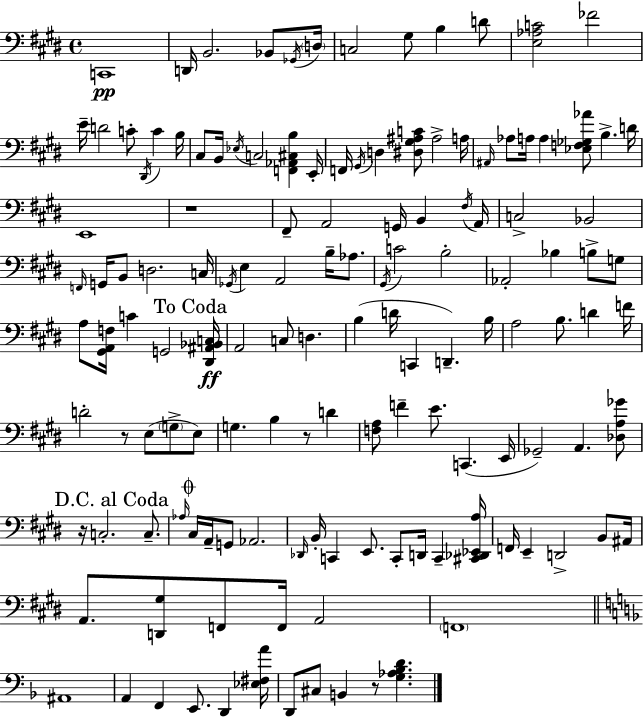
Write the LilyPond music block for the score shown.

{
  \clef bass
  \time 4/4
  \defaultTimeSignature
  \key e \major
  c,1\pp | d,16 b,2. bes,8 \acciaccatura { ges,16 } \parenthesize d16 | c2 gis8 b4 d'8 | <e aes c'>2 fes'2 | \break e'16-- d'2 c'8-. \acciaccatura { dis,16 } c'4 b16 | cis8 b,16 \acciaccatura { ees16 } c2 <f, aes, cis b>4 e,16-. | f,16 \acciaccatura { gis,16 } d4 <dis gis ais c'>8 ais2-> a16 | \grace { ais,16 } aes8 a16 a4 <ees f ges aes'>8 b4.-> d'16 | \break e,1 | r1 | fis,8-- a,2 g,16 b,4 \acciaccatura { fis16 } a,16 | c2-> bes,2 | \break \grace { f,16 } g,16 b,8 d2. c16 | \acciaccatura { ges,16 } e4 a,2 b16-- aes8. | \acciaccatura { gis,16 } c'2 b2-. | aes,2-. bes4 b8-> g8 | \break a8 <gis, a, f>16 c'4 g,2 <dis, ais, bes, c>16\ff | \once \override Score.RehearsalMark.break-visibility = #begin-of-line-invisible \once \override Score.RehearsalMark.self-alignment-X = #RIGHT \mark "To Coda" a,2 c8 d4. | b4( d'16 c,4 d,4.--) b16 | a2 b8. d'4 f'16 | \break d'2-. r8 e8( \parenthesize g8-> e8) | g4. b4 r8 d'4 | <f a>8 f'4-- e'8. c,4.( e,16 | ges,2--) a,4. <des a ges'>8 | \break r16 c2.-. c8.-- | \once \override Score.RehearsalMark.break-visibility = #begin-of-line-invisible \once \override Score.RehearsalMark.self-alignment-X = #RIGHT \mark "D.C. al Coda" \grace { aes16 } <>^\markup { \musicglyph "scripts.coda" } cis16 a,16-- g,8 aes,2. | \grace { des,16 } b,16-. c,4 e,8. c,8-. d,16 c,4-- <cis, des, ees, a>16 | f,16 e,4-- d,2-> b,8 ais,16 | \break a,8. <d, gis>8 f,8 f,16 a,2 | \parenthesize f,1 | \bar "||" \break \key f \major ais,1 | a,4 f,4 e,8. d,4 <ees fis a'>16 | d,8 cis8 b,4 r8 <g aes bes d'>4. | \bar "|."
}